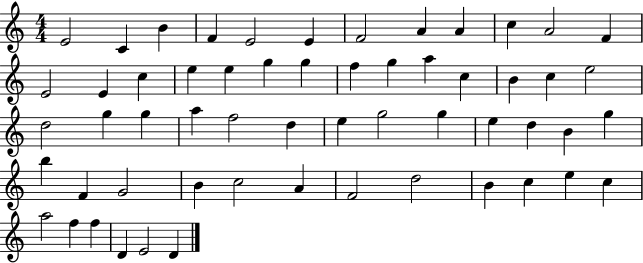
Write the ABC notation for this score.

X:1
T:
M:4/4
L:1/8
K:C
E4 C2 B2 | F2 E4 E2 | F4 A2 A2 | c2 A4 F2 |
E4 E2 c2 | e2 e2 g2 g2 | f2 g2 a2 c2 | B2 c2 e4 |
d4 g2 g2 | a2 f4 d2 | e2 g4 g2 | e2 d2 B2 g2 |
b2 F2 G4 | B2 c4 A2 | F4 d4 | B2 c2 e2 c2 |
a4 f2 f2 | D2 E4 D2 |]